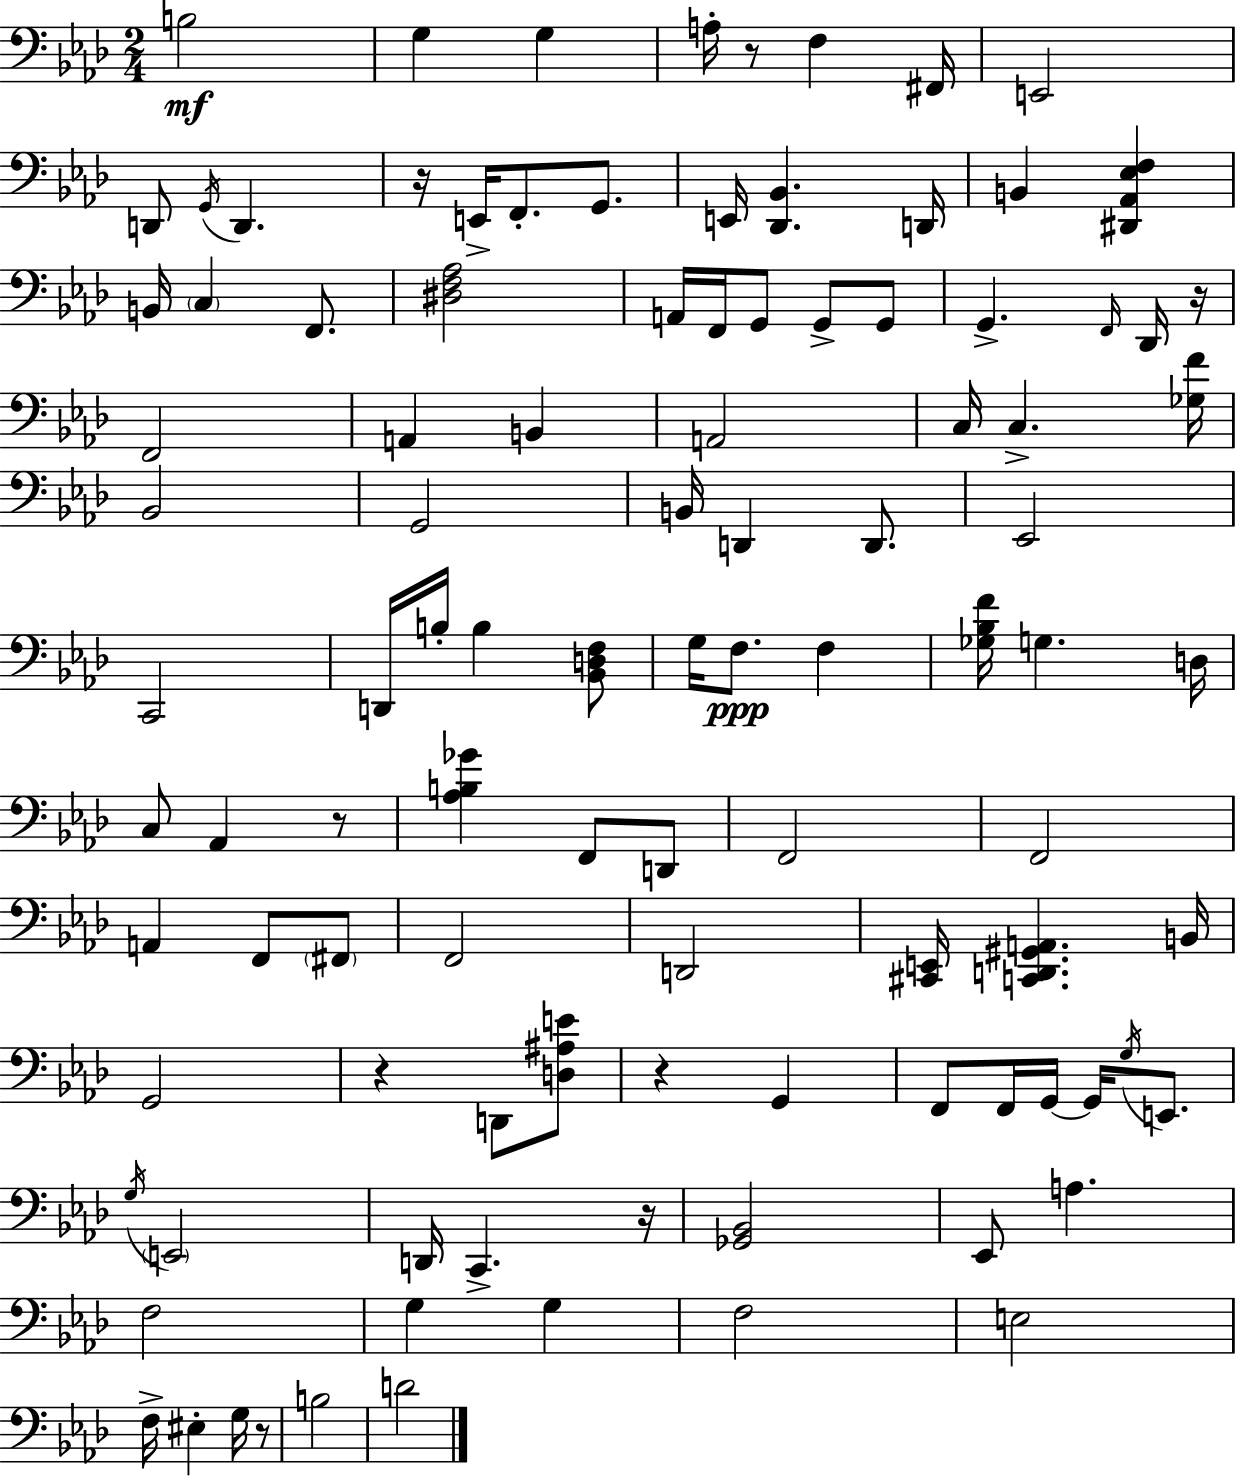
X:1
T:
M:2/4
L:1/8
K:Ab clef=bass
!mf!=B,4 | G,2 G,2 | .=A,/2 z F,2 ^F,,/2 | =E,,4 |
=D,, {/G,,/2} =D,,3 | z/2 !accent!=E,,/2 .F,,3/2 G,,3/2 | =E,,/2 [D,,B,,]3 =D,,/2 | =B,,2 [^D,,A,,E,F,]2 |
=B,,/2 C,2 F,,3/2 | [^D,F,A,]4 | =A,,/2 F,,/2 G,, !accent!G,, G,, | !accent!G,,3 {F,,/2} D,,/2 z/2 |
F,,4 | =A,,2 =B,,2 | =A,,4 | C,/2 !accent!C,3 [_G,F]/2 |
B,,4 | G,,4 | =B,,/2 =D,,2 =D,,3/2 | E,,4 |
C,,4 | =D,,/2 .=B,/2 =B,2 [_B,,=D,F,] | G,/2 !ppp!F,3/2 F,2 | [_G,B,F]/2 =G,3 =D,/2 |
C, A,,2 z | [A,=B,_G]2 F,, =D,, | F,,4 | F,,4 |
=A,,2 F,, ^F,, | F,,4 | =D,,4 | [^C,,=E,,]/2 [=C,,=D,,^G,,=A,,]3 =B,,/2 |
G,,4 | z2 =D,, [=D,^A,=E] | z2 G,,2 | F,, F,,/2 G,,/2- G,,/2 {/G,/2} =E,,3/2 |
{/G,/2} =E,,4 | =D,,/2 !accent!C,,3 z/2 | [_G,,B,,]4 | E,, =A,3 |
F,4 | G,2 G,2 | F,4 | =E,4 |
!accent!F,/2 .^E,2 G,/2 z | =B,4 | =D4 |]